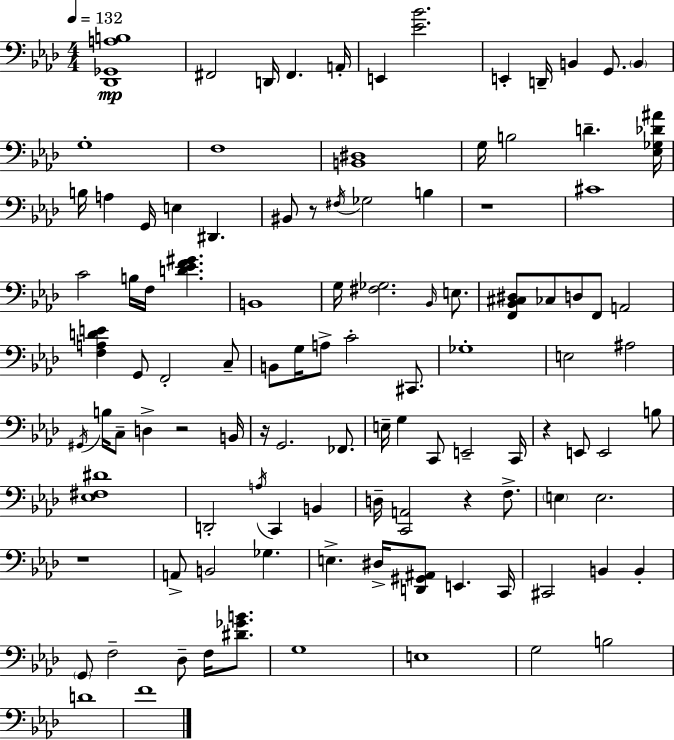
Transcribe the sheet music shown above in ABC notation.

X:1
T:
M:4/4
L:1/8
Q:1/4=132
K:Ab clef=bass
!mp![D,,_G,,=A,=B,]8 | ^F,,4 =D,,/2 ^F,,3 .=A,,/2 | =E,,2 [_EB]6 | .=E,,2 !tenuto!=D,,/2 =B,,2 G,,3/2 =B,,2 |
.G,8 | F,8 | [=B,,^D,]8 | G,/2 =B,4 !tenuto!=D3 [E,_G,_D^A]/2 |
=B,/2 =A,2 G,,/2 =E,2 ^D,,3 | ^B,, z {/^F,/2} _G,4 =B,2 | z8 | ^C8 |
C4 =B,/2 F,/2 [=DEF^G]3 | =B,,8 | G,/2 [^F,_G,]6 {B,,/2} =E,3/2 | [F,,B,,^C,^D,] _C, =D, F,, =A,,4 |
[F,=A,=D=E]2 G,, .F,,4 !tenuto!C, | =B,, G,/2 !accent!=A, .C4 ^C,,3/2 | ._G,8 | =E,4 ^A,4 |
{/^G,,/2} =B,/2 !tenuto!C, !accent!=D,2 z4 =B,,/2 | z/2 G,,6 _F,,3/2 | !tenuto!=E,/2 G,2 C,, !tenuto!=E,,4 C,,/2 | z2 =E,, =E,,4 =B, |
[E,^F,^D]8 | .=D,,4 {/=A,/2} C,,2 =B,,2 | !tenuto!=D,/2 [C,,=A,,]4 z2 !accent!F,3/2 | =E,2 =E,6 |
z8 | !accent!=A,, =B,,4 _G,3 | !accent!=E,3 !accent!^D,/2 [=D,,^G,,^A,,] =E,,3 C,,/2 | ^C,,4 =B,,2 .=B,,2 |
G,, !tenuto!F,4 !tenuto!D, F,/2 [^D_G=B]3/2 | G,8 | =E,8 | G,4 =B,4 |
=D8 | F8 |]